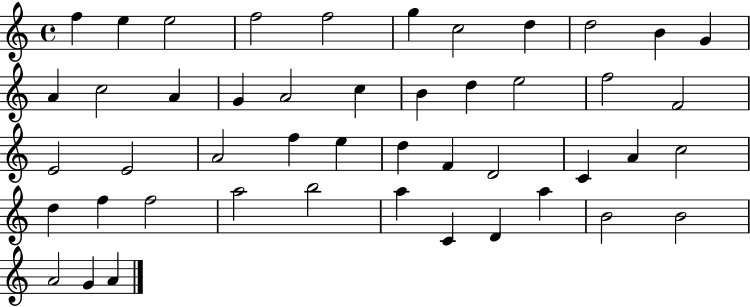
{
  \clef treble
  \time 4/4
  \defaultTimeSignature
  \key c \major
  f''4 e''4 e''2 | f''2 f''2 | g''4 c''2 d''4 | d''2 b'4 g'4 | \break a'4 c''2 a'4 | g'4 a'2 c''4 | b'4 d''4 e''2 | f''2 f'2 | \break e'2 e'2 | a'2 f''4 e''4 | d''4 f'4 d'2 | c'4 a'4 c''2 | \break d''4 f''4 f''2 | a''2 b''2 | a''4 c'4 d'4 a''4 | b'2 b'2 | \break a'2 g'4 a'4 | \bar "|."
}